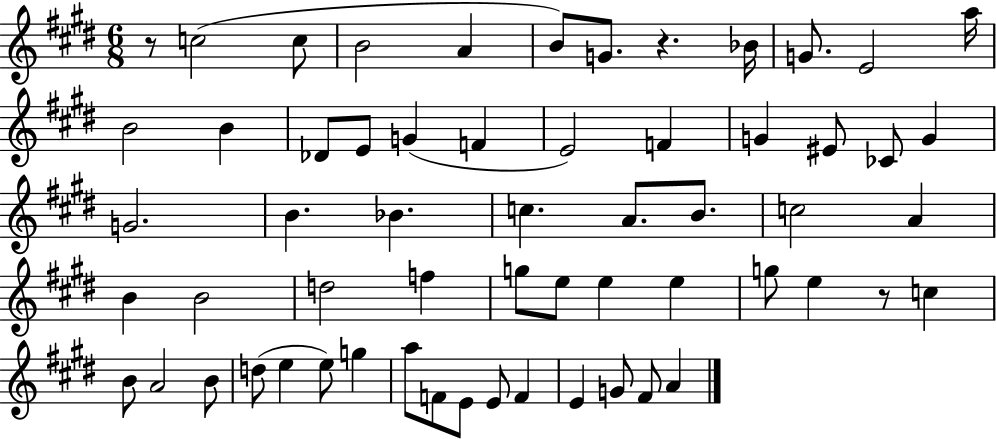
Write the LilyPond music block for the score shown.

{
  \clef treble
  \numericTimeSignature
  \time 6/8
  \key e \major
  r8 c''2( c''8 | b'2 a'4 | b'8) g'8. r4. bes'16 | g'8. e'2 a''16 | \break b'2 b'4 | des'8 e'8 g'4( f'4 | e'2) f'4 | g'4 eis'8 ces'8 g'4 | \break g'2. | b'4. bes'4. | c''4. a'8. b'8. | c''2 a'4 | \break b'4 b'2 | d''2 f''4 | g''8 e''8 e''4 e''4 | g''8 e''4 r8 c''4 | \break b'8 a'2 b'8 | d''8( e''4 e''8) g''4 | a''8 f'8 e'8 e'8 f'4 | e'4 g'8 fis'8 a'4 | \break \bar "|."
}